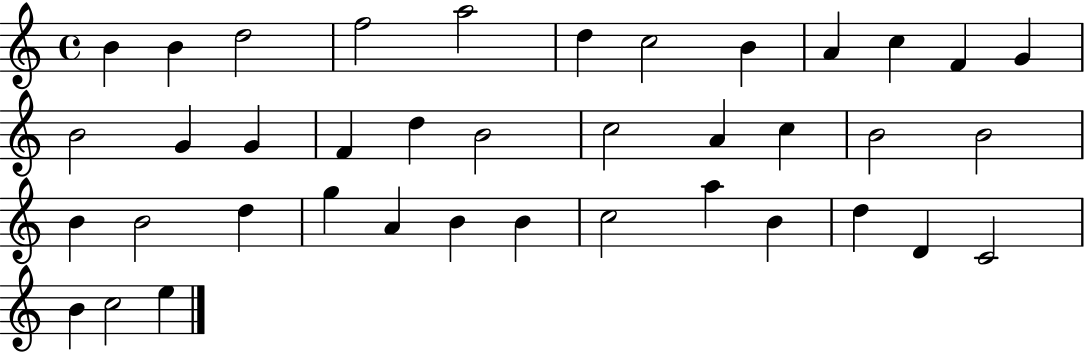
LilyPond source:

{
  \clef treble
  \time 4/4
  \defaultTimeSignature
  \key c \major
  b'4 b'4 d''2 | f''2 a''2 | d''4 c''2 b'4 | a'4 c''4 f'4 g'4 | \break b'2 g'4 g'4 | f'4 d''4 b'2 | c''2 a'4 c''4 | b'2 b'2 | \break b'4 b'2 d''4 | g''4 a'4 b'4 b'4 | c''2 a''4 b'4 | d''4 d'4 c'2 | \break b'4 c''2 e''4 | \bar "|."
}